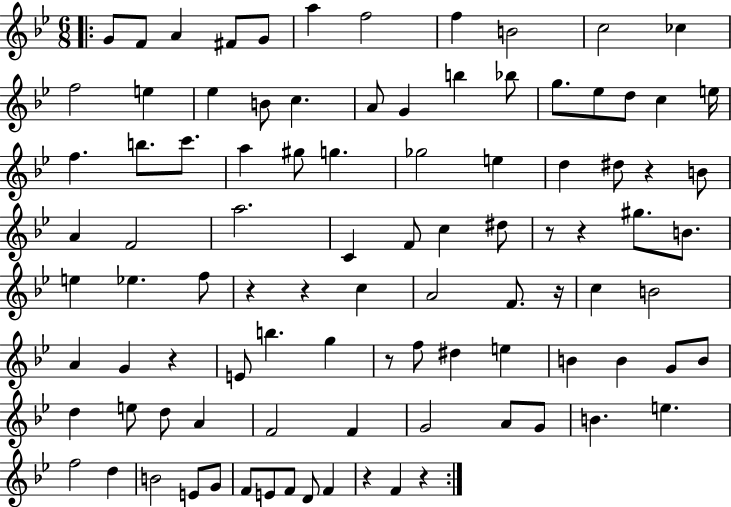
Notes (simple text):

G4/e F4/e A4/q F#4/e G4/e A5/q F5/h F5/q B4/h C5/h Cb5/q F5/h E5/q Eb5/q B4/e C5/q. A4/e G4/q B5/q Bb5/e G5/e. Eb5/e D5/e C5/q E5/s F5/q. B5/e. C6/e. A5/q G#5/e G5/q. Gb5/h E5/q D5/q D#5/e R/q B4/e A4/q F4/h A5/h. C4/q F4/e C5/q D#5/e R/e R/q G#5/e. B4/e. E5/q Eb5/q. F5/e R/q R/q C5/q A4/h F4/e. R/s C5/q B4/h A4/q G4/q R/q E4/e B5/q. G5/q R/e F5/e D#5/q E5/q B4/q B4/q G4/e B4/e D5/q E5/e D5/e A4/q F4/h F4/q G4/h A4/e G4/e B4/q. E5/q. F5/h D5/q B4/h E4/e G4/e F4/e E4/e F4/e D4/e F4/q R/q F4/q R/q